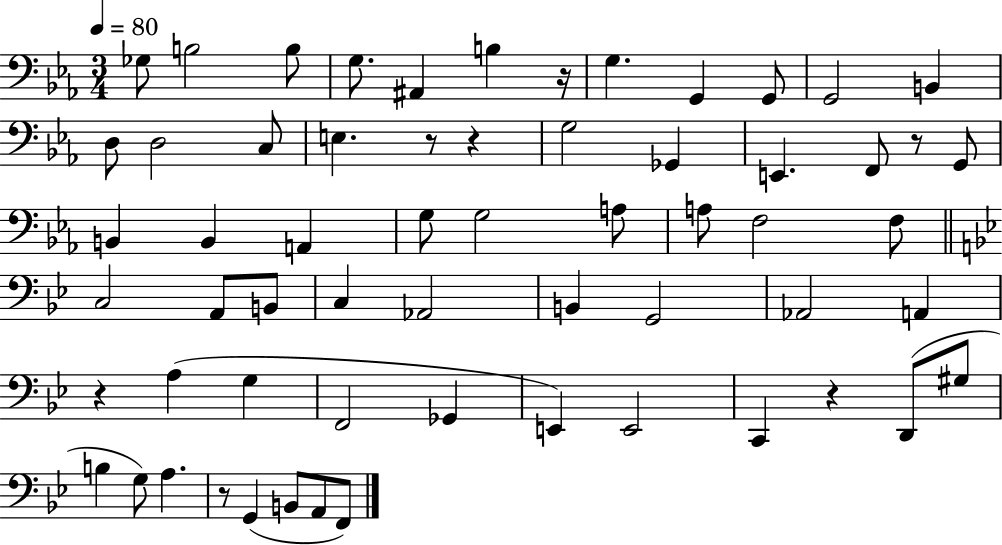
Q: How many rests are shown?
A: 7